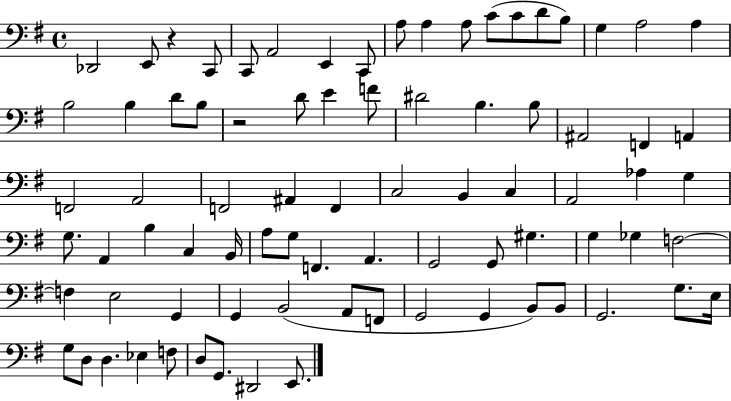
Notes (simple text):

Db2/h E2/e R/q C2/e C2/e A2/h E2/q C2/e A3/e A3/q A3/e C4/e C4/e D4/e B3/e G3/q A3/h A3/q B3/h B3/q D4/e B3/e R/h D4/e E4/q F4/e D#4/h B3/q. B3/e A#2/h F2/q A2/q F2/h A2/h F2/h A#2/q F2/q C3/h B2/q C3/q A2/h Ab3/q G3/q G3/e. A2/q B3/q C3/q B2/s A3/e G3/e F2/q. A2/q. G2/h G2/e G#3/q. G3/q Gb3/q F3/h F3/q E3/h G2/q G2/q B2/h A2/e F2/e G2/h G2/q B2/e B2/e G2/h. G3/e. E3/s G3/e D3/e D3/q. Eb3/q F3/e D3/e G2/e. D#2/h E2/e.